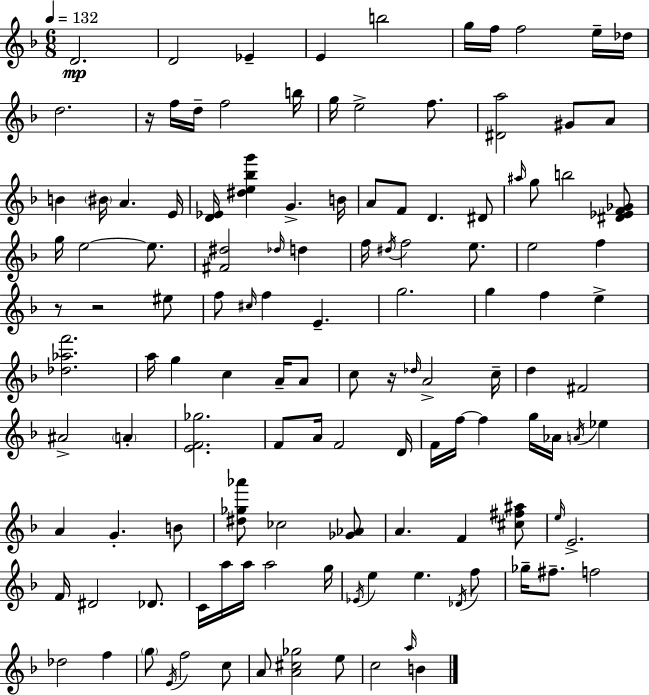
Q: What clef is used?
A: treble